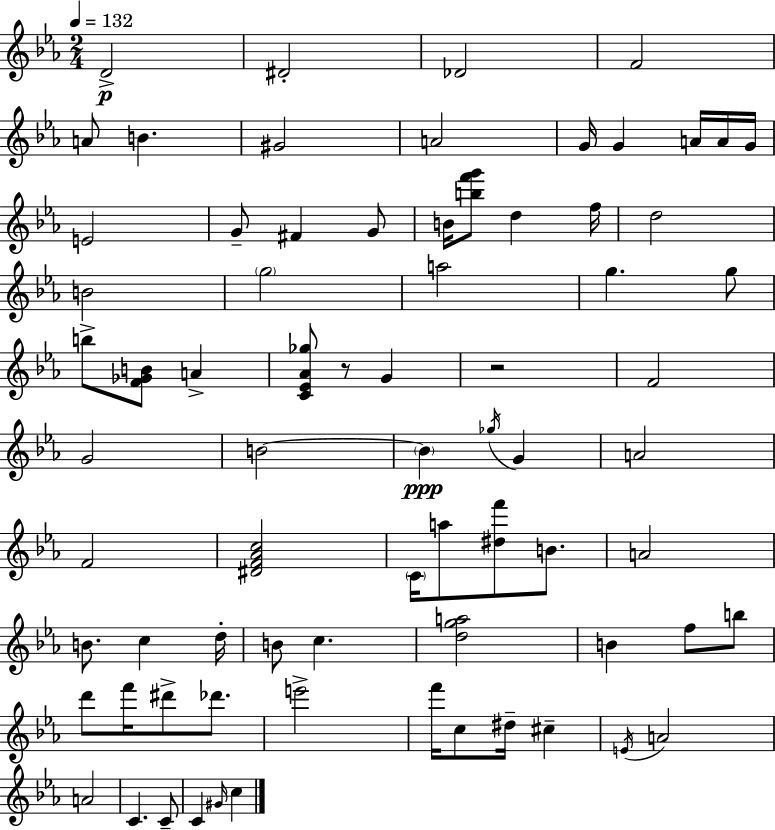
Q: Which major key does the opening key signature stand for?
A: Eb major